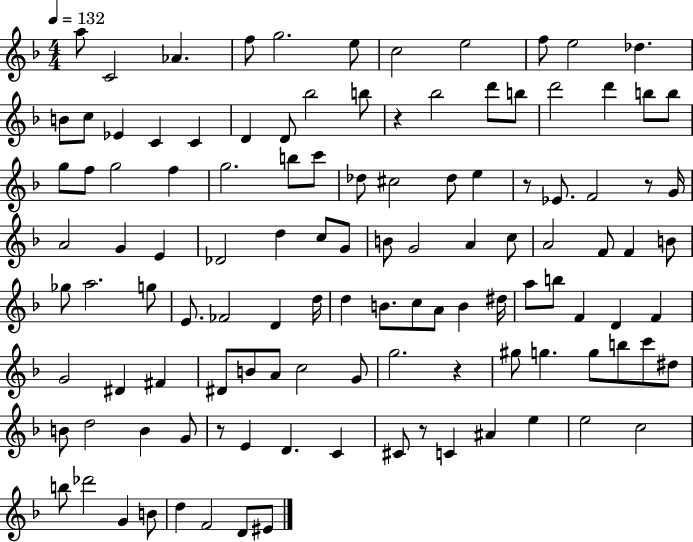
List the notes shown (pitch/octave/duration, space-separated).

A5/e C4/h Ab4/q. F5/e G5/h. E5/e C5/h E5/h F5/e E5/h Db5/q. B4/e C5/e Eb4/q C4/q C4/q D4/q D4/e Bb5/h B5/e R/q Bb5/h D6/e B5/e D6/h D6/q B5/e B5/e G5/e F5/e G5/h F5/q G5/h. B5/e C6/e Db5/e C#5/h Db5/e E5/q R/e Eb4/e. F4/h R/e G4/s A4/h G4/q E4/q Db4/h D5/q C5/e G4/e B4/e G4/h A4/q C5/e A4/h F4/e F4/q B4/e Gb5/e A5/h. G5/e E4/e. Fb4/h D4/q D5/s D5/q B4/e. C5/e A4/e B4/q D#5/s A5/e B5/e F4/q D4/q F4/q G4/h D#4/q F#4/q D#4/e B4/e A4/e C5/h G4/e G5/h. R/q G#5/e G5/q. G5/e B5/e C6/e D#5/e B4/e D5/h B4/q G4/e R/e E4/q D4/q. C4/q C#4/e R/e C4/q A#4/q E5/q E5/h C5/h B5/e Db6/h G4/q B4/e D5/q F4/h D4/e E#4/e